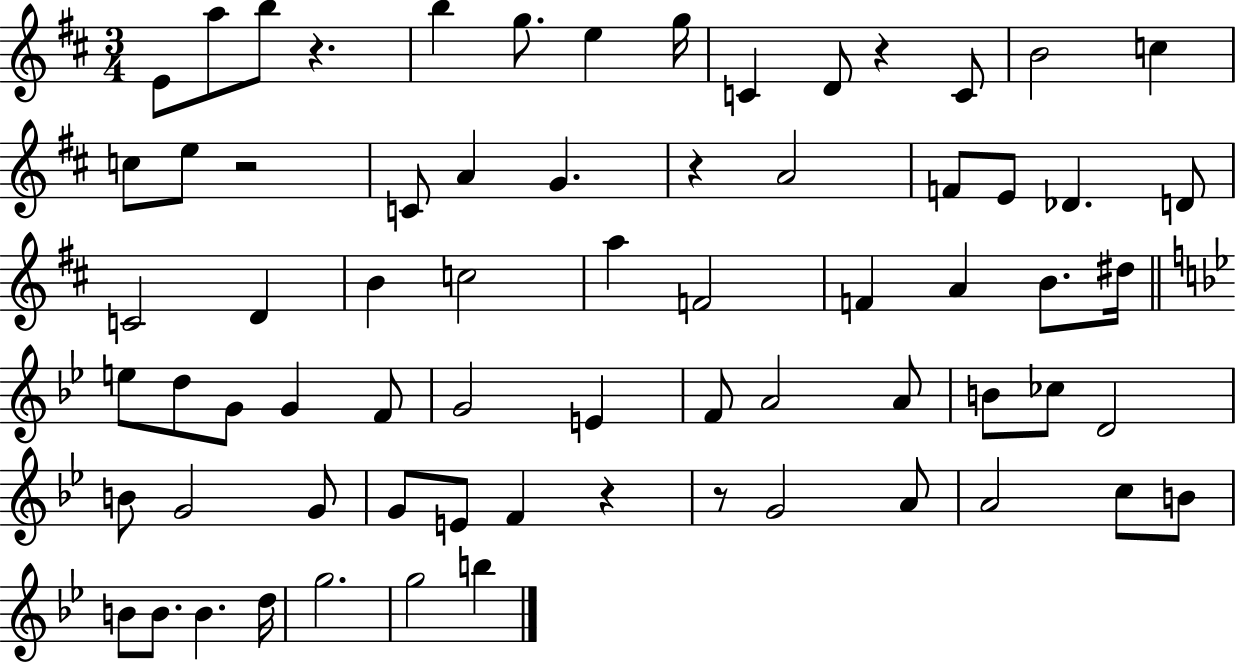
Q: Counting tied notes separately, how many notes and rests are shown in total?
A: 69